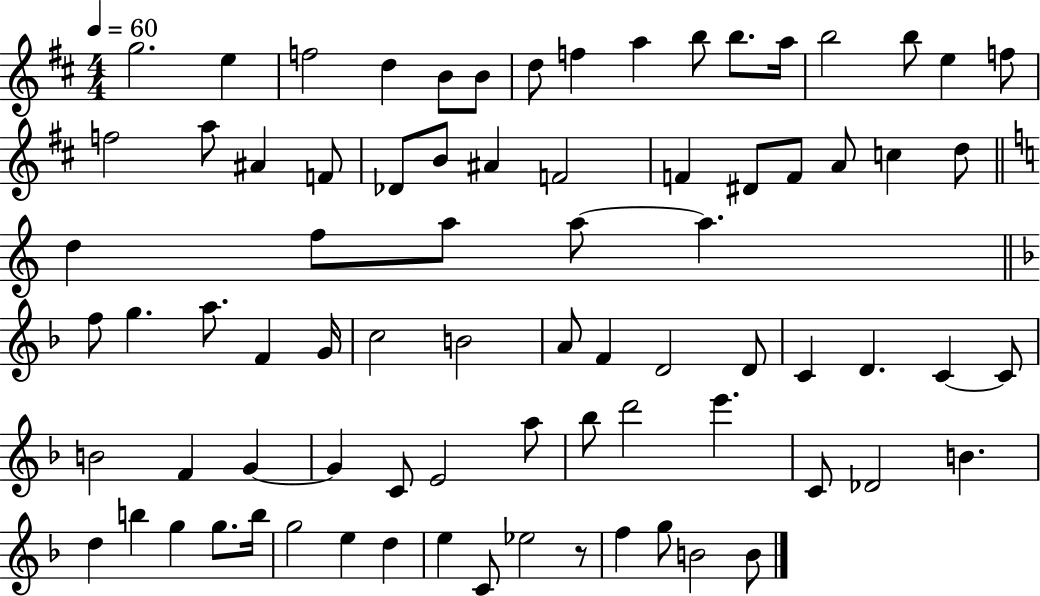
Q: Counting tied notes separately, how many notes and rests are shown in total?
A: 79